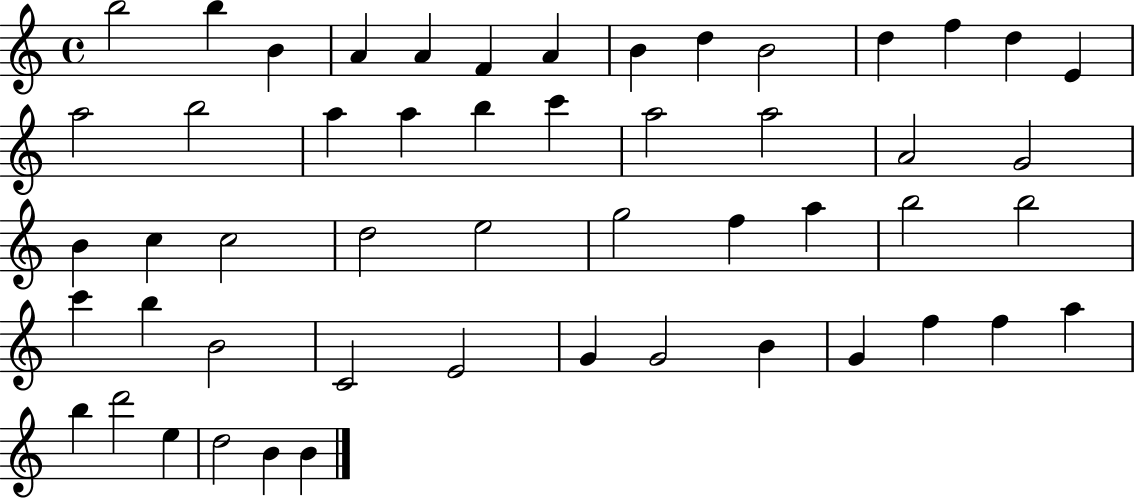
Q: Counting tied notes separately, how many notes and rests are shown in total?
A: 52